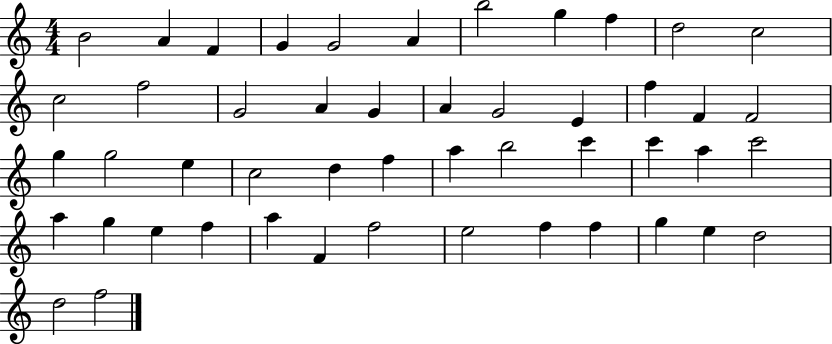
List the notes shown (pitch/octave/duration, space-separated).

B4/h A4/q F4/q G4/q G4/h A4/q B5/h G5/q F5/q D5/h C5/h C5/h F5/h G4/h A4/q G4/q A4/q G4/h E4/q F5/q F4/q F4/h G5/q G5/h E5/q C5/h D5/q F5/q A5/q B5/h C6/q C6/q A5/q C6/h A5/q G5/q E5/q F5/q A5/q F4/q F5/h E5/h F5/q F5/q G5/q E5/q D5/h D5/h F5/h